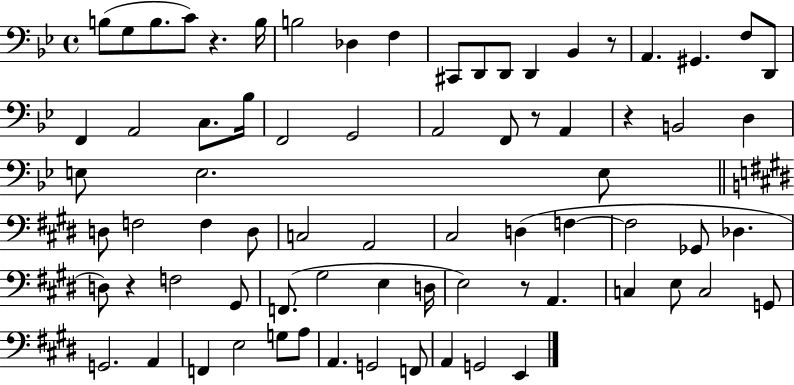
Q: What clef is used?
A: bass